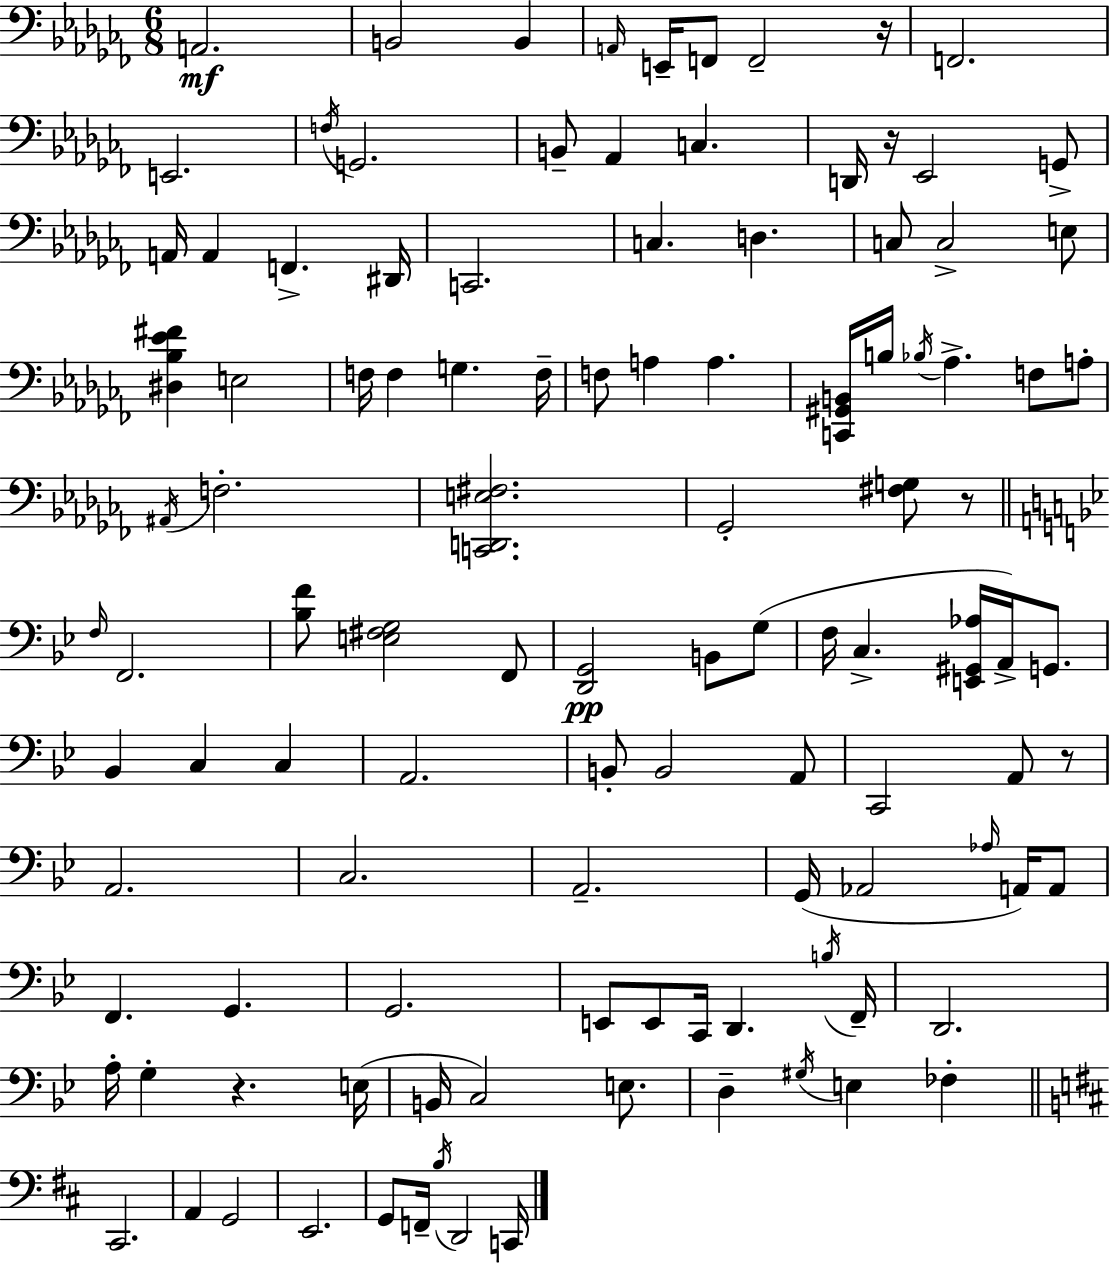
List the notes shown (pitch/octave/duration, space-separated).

A2/h. B2/h B2/q {A2/s} E2/s F2/e F2/h R/s F2/h. E2/h. {F3/s} G2/h. B2/e Ab2/q C3/q. D2/s R/s Eb2/h G2/e A2/s A2/q F2/q. D#2/s C2/h. C3/q. D3/q. C3/e C3/h E3/e [D#3,Bb3,Eb4,F#4]/q E3/h F3/s F3/q G3/q. F3/s F3/e A3/q A3/q. [C2,G#2,B2]/s B3/s {Bb3/s} Ab3/q. F3/e A3/e {A#2/s} F3/h. [C2,D2,E3,F#3]/h. Gb2/h [F#3,G3]/e R/e {F3/s} F2/h. [Bb3,F4]/e [E3,F#3,G3]/h F2/e [D2,G2]/h B2/e G3/e F3/s C3/q. [E2,G#2,Ab3]/s A2/s G2/e. Bb2/q C3/q C3/q A2/h. B2/e B2/h A2/e C2/h A2/e R/e A2/h. C3/h. A2/h. G2/s Ab2/h {Ab3/s} A2/s A2/e F2/q. G2/q. G2/h. E2/e E2/e C2/s D2/q. {B3/s} F2/s D2/h. A3/s G3/q R/q. E3/s B2/s C3/h E3/e. D3/q {G#3/s} E3/q Fb3/q C#2/h. A2/q G2/h E2/h. G2/e F2/s {B3/s} D2/h C2/s